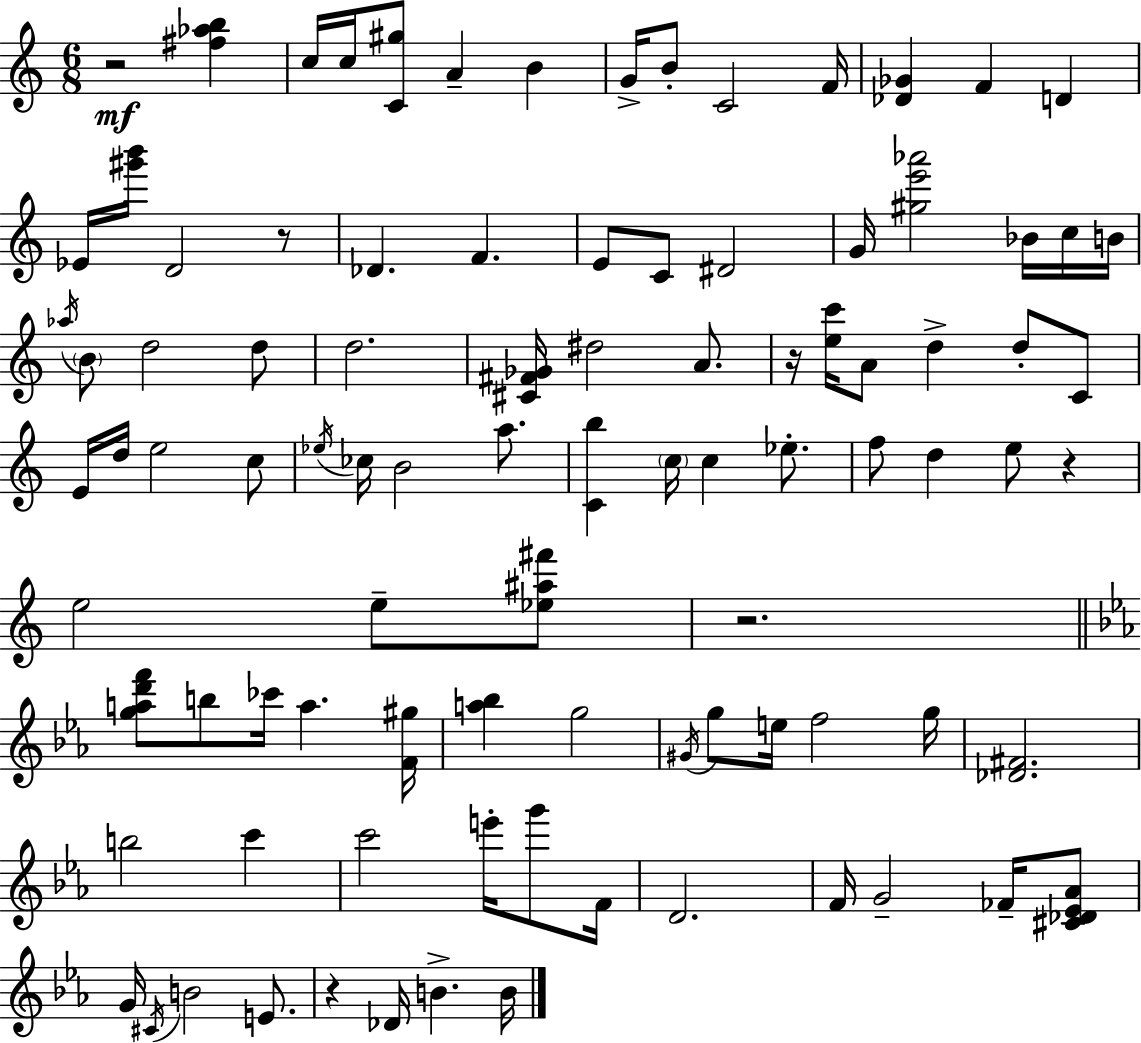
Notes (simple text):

R/h [F#5,Ab5,B5]/q C5/s C5/s [C4,G#5]/e A4/q B4/q G4/s B4/e C4/h F4/s [Db4,Gb4]/q F4/q D4/q Eb4/s [G#6,B6]/s D4/h R/e Db4/q. F4/q. E4/e C4/e D#4/h G4/s [G#5,E6,Ab6]/h Bb4/s C5/s B4/s {Ab5/s} B4/e D5/h D5/e D5/h. [C#4,F#4,Gb4]/s D#5/h A4/e. R/s [E5,C6]/s A4/e D5/q D5/e C4/e E4/s D5/s E5/h C5/e {Eb5/s} Cb5/s B4/h A5/e. [C4,B5]/q C5/s C5/q Eb5/e. F5/e D5/q E5/e R/q E5/h E5/e [Eb5,A#5,F#6]/e R/h. [G5,A5,D6,F6]/e B5/e Cb6/s A5/q. [F4,G#5]/s [A5,Bb5]/q G5/h {G#4/s} G5/e E5/s F5/h G5/s [Db4,F#4]/h. B5/h C6/q C6/h E6/s G6/e F4/s D4/h. F4/s G4/h Fb4/s [C#4,Db4,Eb4,Ab4]/e G4/s {C#4/s} B4/h E4/e. R/q Db4/s B4/q. B4/s